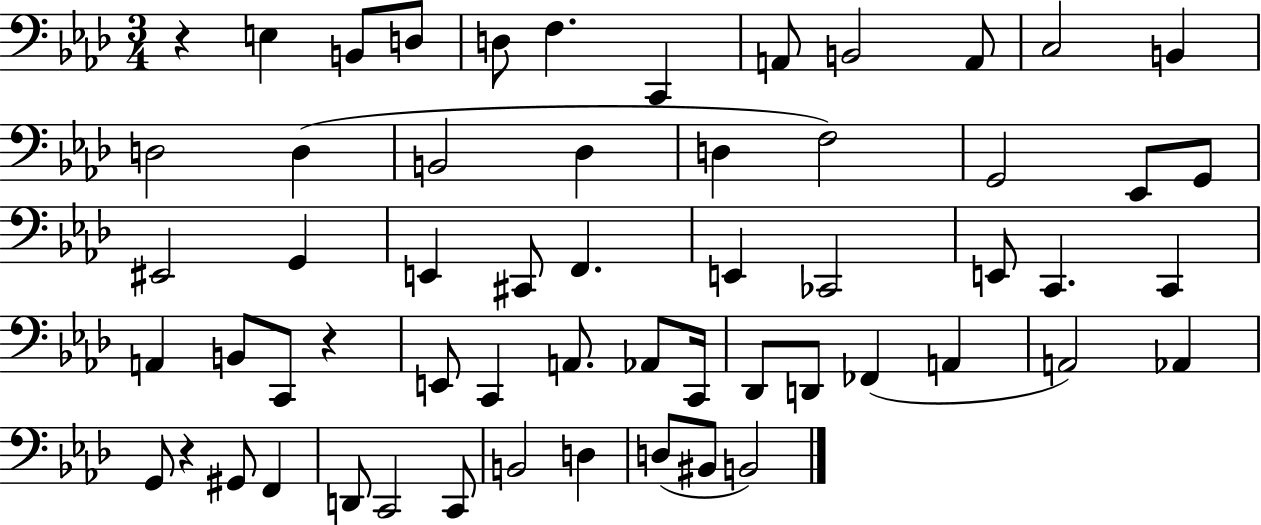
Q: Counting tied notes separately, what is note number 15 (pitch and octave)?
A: Db3